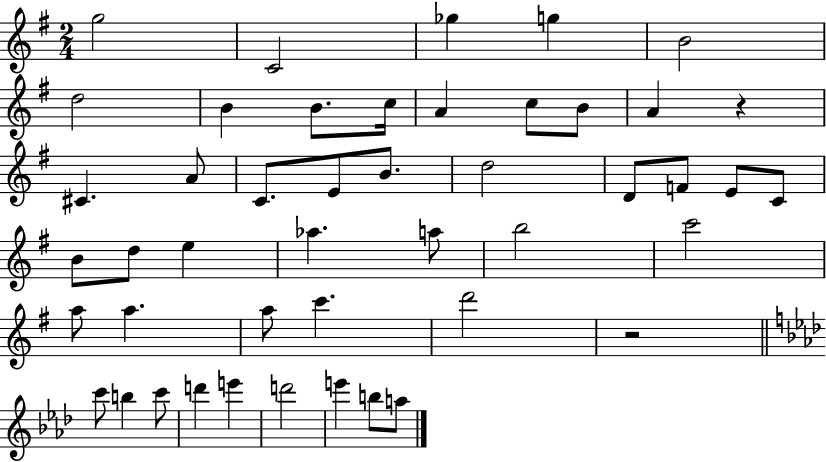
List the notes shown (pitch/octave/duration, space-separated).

G5/h C4/h Gb5/q G5/q B4/h D5/h B4/q B4/e. C5/s A4/q C5/e B4/e A4/q R/q C#4/q. A4/e C4/e. E4/e B4/e. D5/h D4/e F4/e E4/e C4/e B4/e D5/e E5/q Ab5/q. A5/e B5/h C6/h A5/e A5/q. A5/e C6/q. D6/h R/h C6/e B5/q C6/e D6/q E6/q D6/h E6/q B5/e A5/e